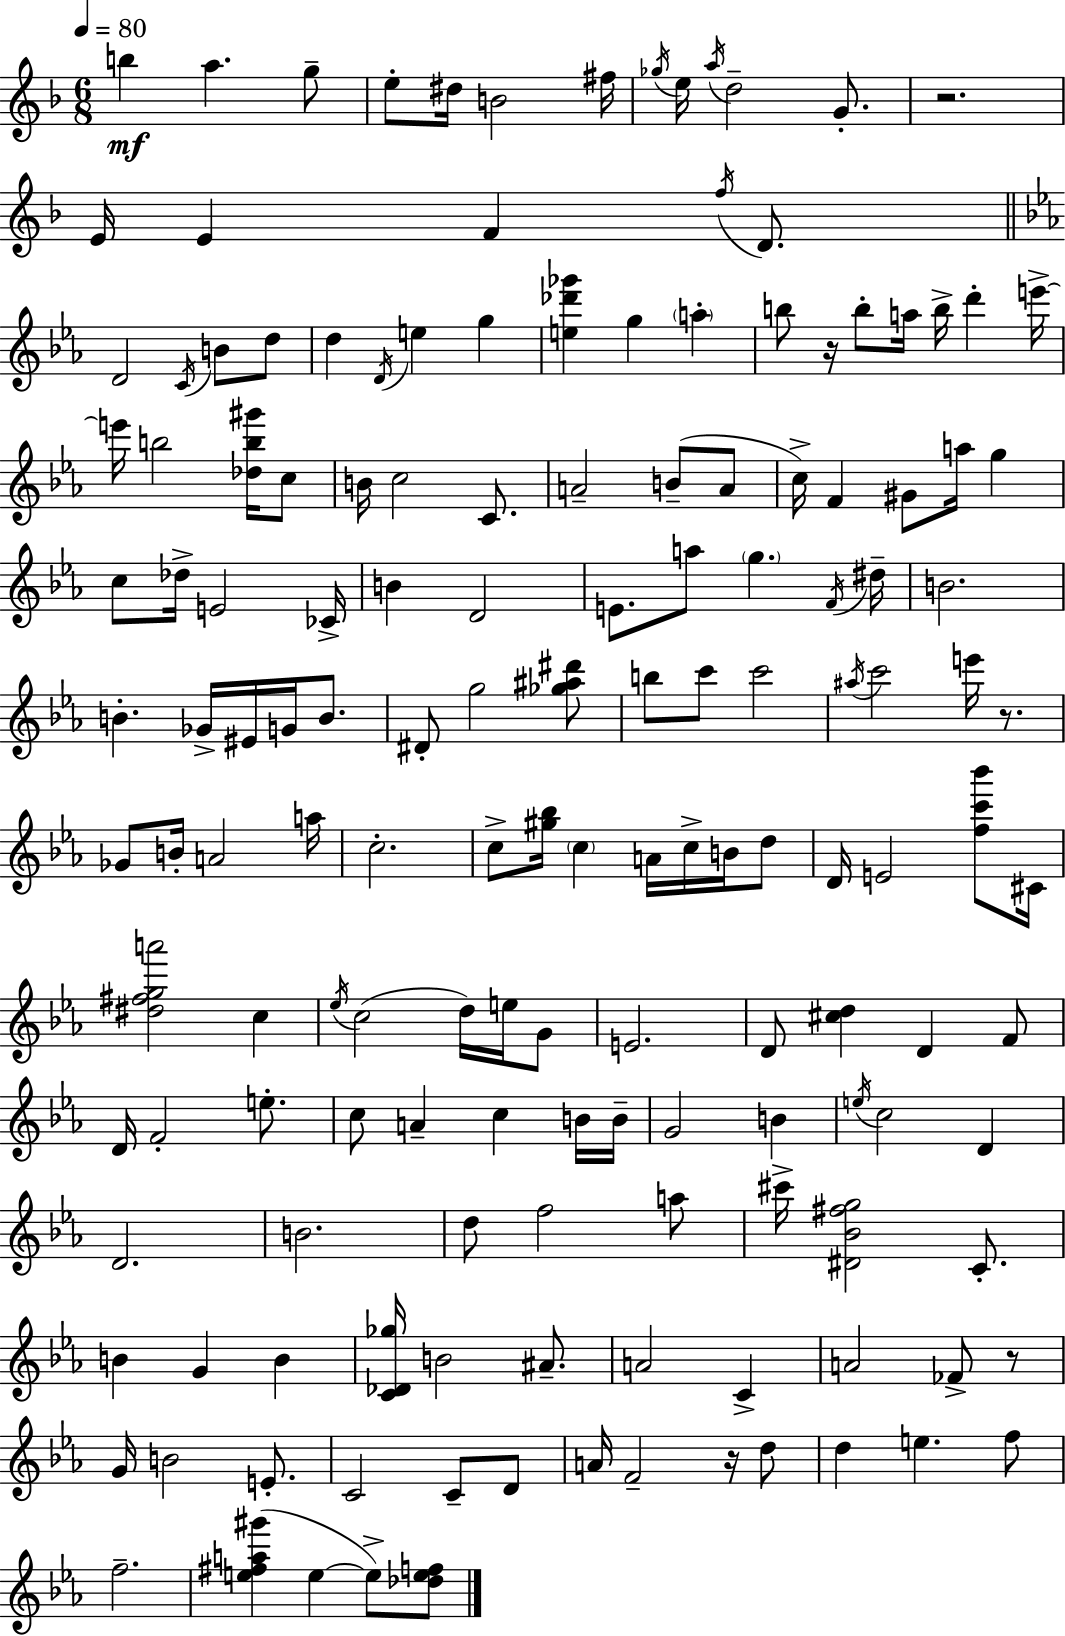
B5/q A5/q. G5/e E5/e D#5/s B4/h F#5/s {Gb5/s} E5/s {A5/s} D5/h G4/e. R/h. E4/s E4/q F4/q {F5/s} D4/e. D4/h {C4/s} B4/e D5/e D5/q {D4/s} E5/q G5/q [E5,Db6,Gb6]/q G5/q A5/q B5/e R/s B5/e A5/s B5/s D6/q E6/s E6/s B5/h [Db5,B5,G#6]/s C5/e B4/s C5/h C4/e. A4/h B4/e A4/e C5/s F4/q G#4/e A5/s G5/q C5/e Db5/s E4/h Cb4/s B4/q D4/h E4/e. A5/e G5/q. {F4/s} D#5/s B4/h. B4/q. Gb4/s E#4/s G4/s B4/e. D#4/e G5/h [Gb5,A#5,D#6]/e B5/e C6/e C6/h {A#5/s} C6/h E6/s R/e. Gb4/e B4/s A4/h A5/s C5/h. C5/e [G#5,Bb5]/s C5/q A4/s C5/s B4/s D5/e D4/s E4/h [F5,C6,Bb6]/e C#4/s [D#5,F#5,G5,A6]/h C5/q {Eb5/s} C5/h D5/s E5/s G4/e E4/h. D4/e [C#5,D5]/q D4/q F4/e D4/s F4/h E5/e. C5/e A4/q C5/q B4/s B4/s G4/h B4/q {E5/s} C5/h D4/q D4/h. B4/h. D5/e F5/h A5/e C#6/s [D#4,Bb4,F#5,G5]/h C4/e. B4/q G4/q B4/q [C4,Db4,Gb5]/s B4/h A#4/e. A4/h C4/q A4/h Fb4/e R/e G4/s B4/h E4/e. C4/h C4/e D4/e A4/s F4/h R/s D5/e D5/q E5/q. F5/e F5/h. [E5,F#5,A5,G#6]/q E5/q E5/e [Db5,E5,F5]/e